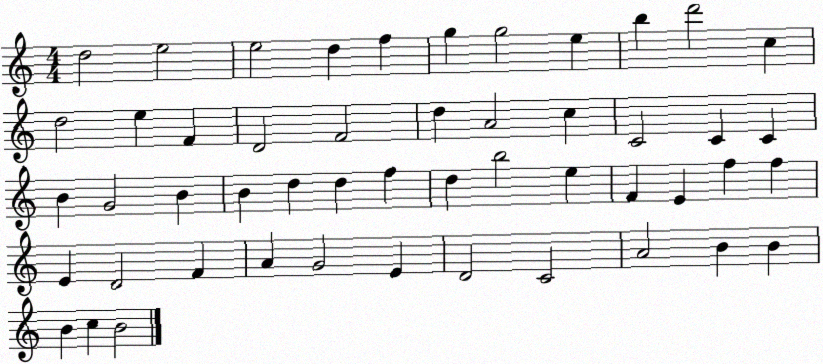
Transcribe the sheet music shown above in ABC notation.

X:1
T:
M:4/4
L:1/8
K:C
d4 e4 | e4 d2 f2 | g2 g4 e2 | b2 d'4 c2 |
d4 e2 F2 | D4 F4 | d2 A4 c2 | C4 C2 C2 |
B2 G4 B2 | B2 d2 d2 f2 | d2 b4 e2 | F2 E2 f2 f2 |
E2 D4 F2 | A2 G4 E2 | D4 C4 | A4 B2 B2 |
B2 c2 B4 |]